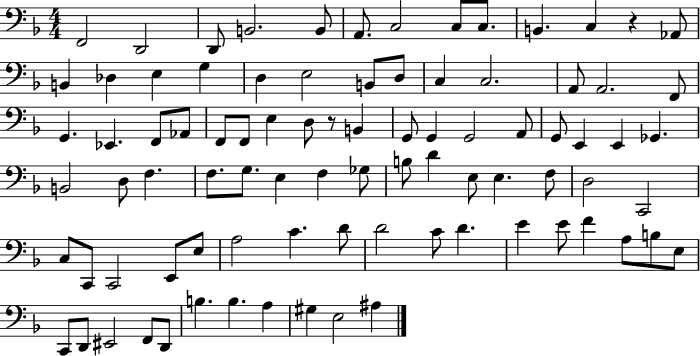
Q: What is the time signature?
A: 4/4